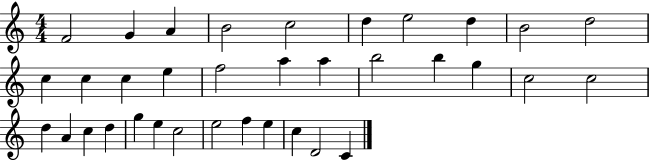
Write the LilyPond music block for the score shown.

{
  \clef treble
  \numericTimeSignature
  \time 4/4
  \key c \major
  f'2 g'4 a'4 | b'2 c''2 | d''4 e''2 d''4 | b'2 d''2 | \break c''4 c''4 c''4 e''4 | f''2 a''4 a''4 | b''2 b''4 g''4 | c''2 c''2 | \break d''4 a'4 c''4 d''4 | g''4 e''4 c''2 | e''2 f''4 e''4 | c''4 d'2 c'4 | \break \bar "|."
}